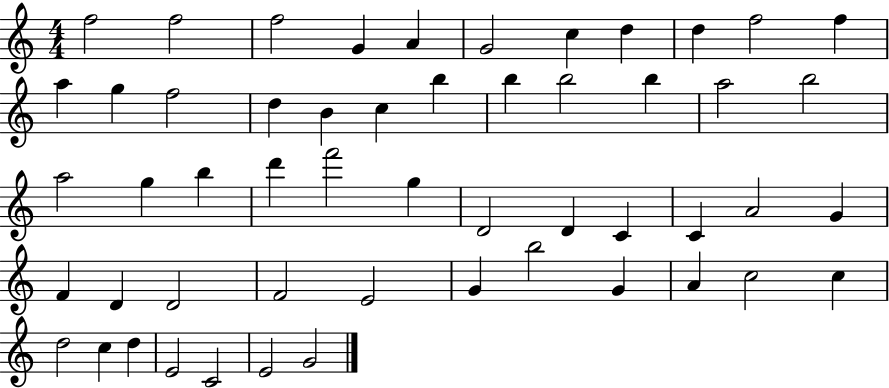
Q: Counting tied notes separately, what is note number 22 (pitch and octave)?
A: A5